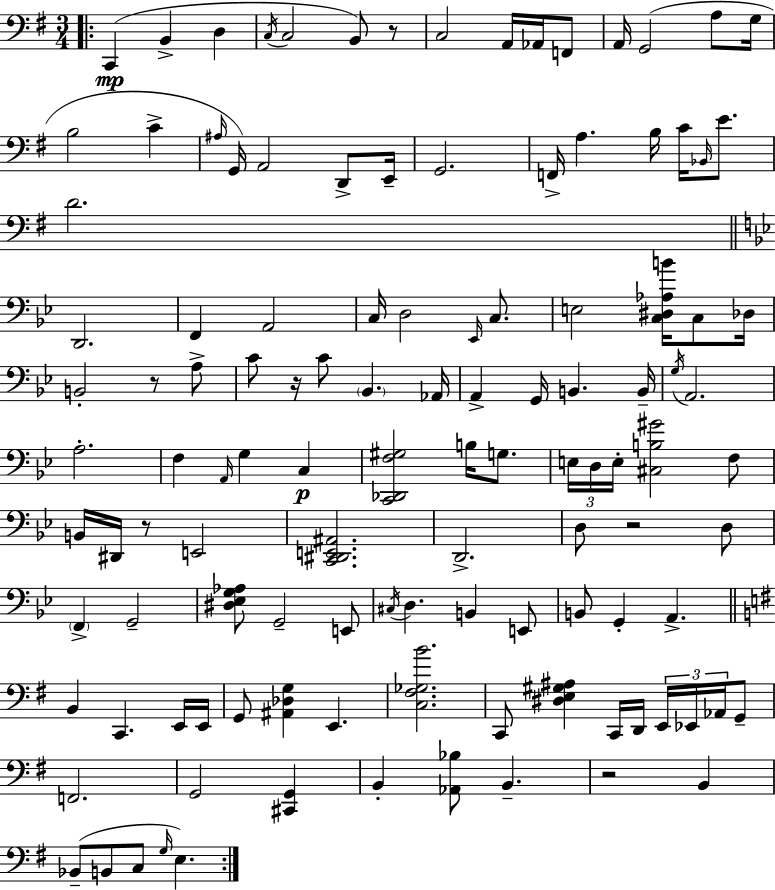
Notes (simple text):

C2/q B2/q D3/q {C3/s} C3/h B2/e R/e C3/h A2/s Ab2/s F2/e A2/s G2/h A3/e G3/s B3/h C4/q {A#3/s} G2/s A2/h D2/e E2/s G2/h. F2/s A3/q. B3/s C4/s {Bb2/s} E4/e. D4/h. D2/h. F2/q A2/h C3/s D3/h {Eb2/s} C3/e. E3/h [C3,D#3,Ab3,B4]/s C3/e Db3/s B2/h R/e A3/e C4/e R/s C4/e Bb2/q. Ab2/s A2/q G2/s B2/q. B2/s {G3/s} A2/h. A3/h. F3/q {A2/s} G3/q C3/q [C2,Db2,F3,G#3]/h B3/s G3/e. 3(E3/s D3/s E3/s) [C#3,B3,G#4]/h F3/e B2/s D#2/s R/e E2/h [C2,D#2,E2,A#2]/h. D2/h. D3/e R/h D3/e F2/q G2/h [D#3,Eb3,G3,Ab3]/e G2/h E2/e {C#3/s} D3/q. B2/q E2/e B2/e G2/q A2/q. B2/q C2/q. E2/s E2/s G2/e [A#2,Db3,G3]/q E2/q. [C3,F#3,Gb3,B4]/h. C2/e [D#3,E3,G#3,A#3]/q C2/s D2/s 3(E2/s Eb2/s Ab2/s) G2/e F2/h. G2/h [C#2,G2]/q B2/q [Ab2,Bb3]/e B2/q. R/h B2/q Bb2/e B2/e C3/e {G3/s} E3/q.